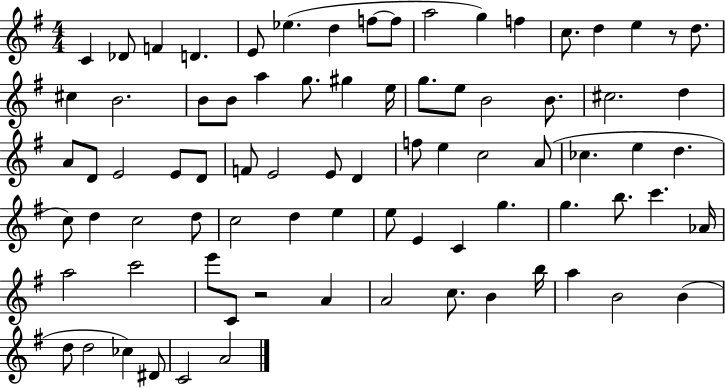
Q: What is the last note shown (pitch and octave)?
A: A4